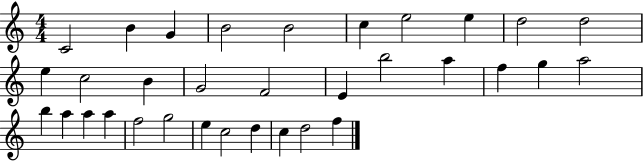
X:1
T:
M:4/4
L:1/8
K:C
C4 B2 G2 | B4 B4 | c2 e4 e2 | d4 d4 |
e2 c4 B2 | G4 F4 | E2 b4 a2 | f2 g2 a4 |
b2 a2 a2 a2 | f4 g4 | e2 c4 d2 | c2 d4 f2 |]